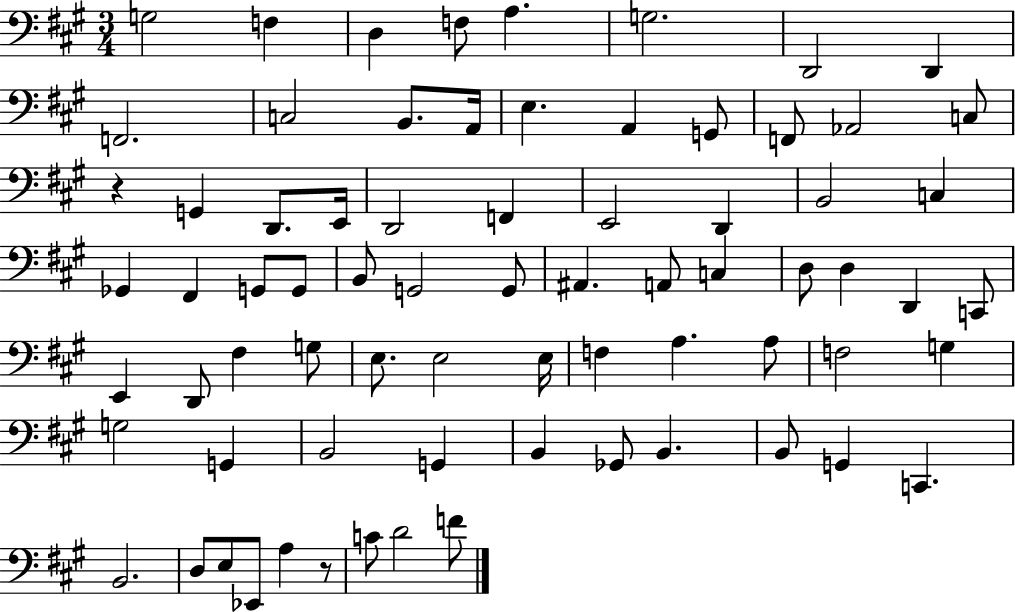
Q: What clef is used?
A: bass